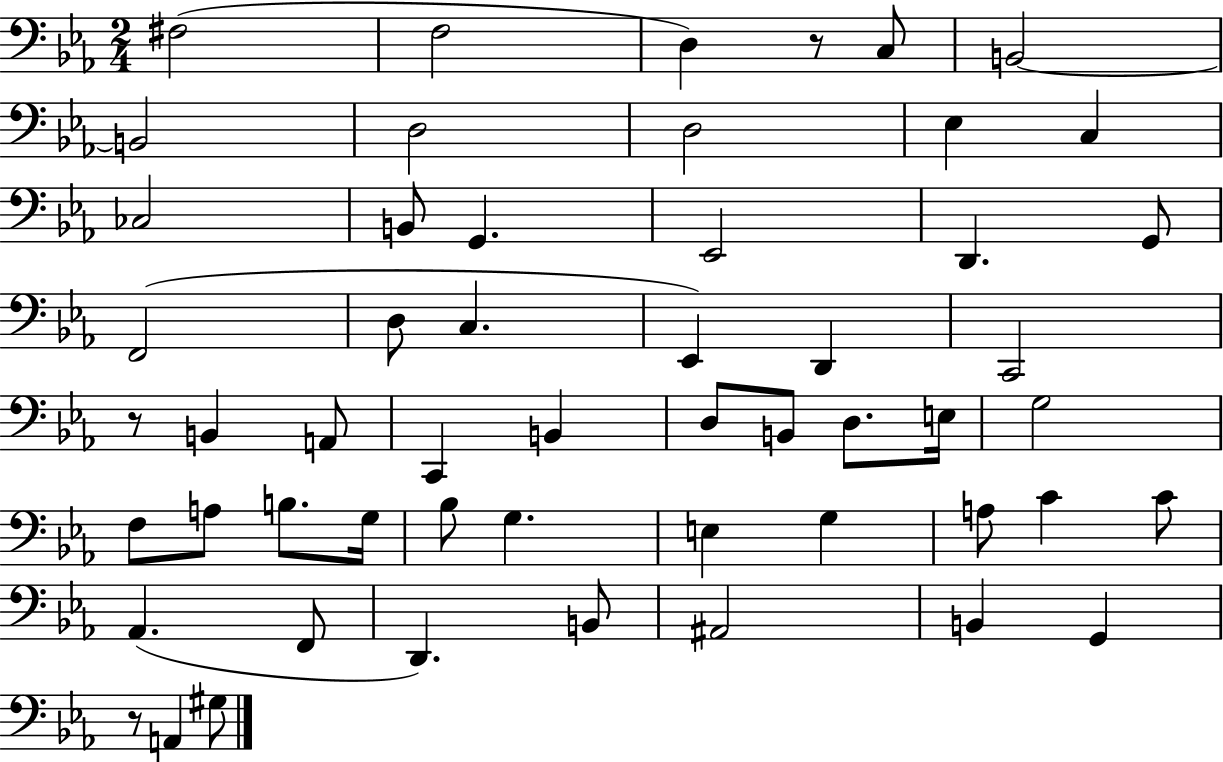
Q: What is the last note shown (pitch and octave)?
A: G#3